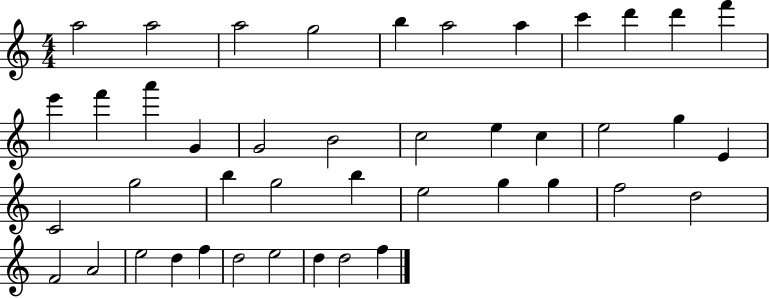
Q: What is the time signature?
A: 4/4